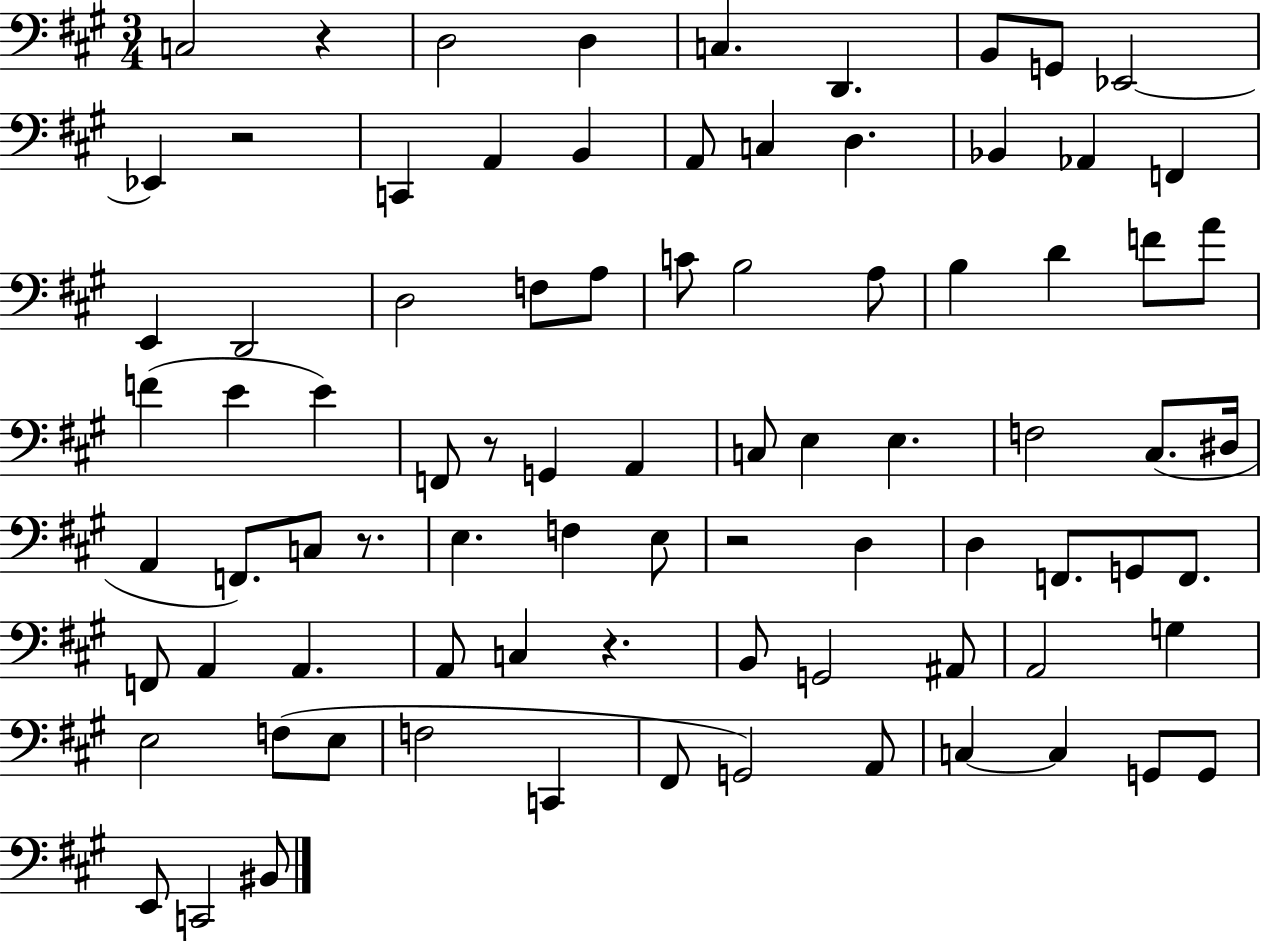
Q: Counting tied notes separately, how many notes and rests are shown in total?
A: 84